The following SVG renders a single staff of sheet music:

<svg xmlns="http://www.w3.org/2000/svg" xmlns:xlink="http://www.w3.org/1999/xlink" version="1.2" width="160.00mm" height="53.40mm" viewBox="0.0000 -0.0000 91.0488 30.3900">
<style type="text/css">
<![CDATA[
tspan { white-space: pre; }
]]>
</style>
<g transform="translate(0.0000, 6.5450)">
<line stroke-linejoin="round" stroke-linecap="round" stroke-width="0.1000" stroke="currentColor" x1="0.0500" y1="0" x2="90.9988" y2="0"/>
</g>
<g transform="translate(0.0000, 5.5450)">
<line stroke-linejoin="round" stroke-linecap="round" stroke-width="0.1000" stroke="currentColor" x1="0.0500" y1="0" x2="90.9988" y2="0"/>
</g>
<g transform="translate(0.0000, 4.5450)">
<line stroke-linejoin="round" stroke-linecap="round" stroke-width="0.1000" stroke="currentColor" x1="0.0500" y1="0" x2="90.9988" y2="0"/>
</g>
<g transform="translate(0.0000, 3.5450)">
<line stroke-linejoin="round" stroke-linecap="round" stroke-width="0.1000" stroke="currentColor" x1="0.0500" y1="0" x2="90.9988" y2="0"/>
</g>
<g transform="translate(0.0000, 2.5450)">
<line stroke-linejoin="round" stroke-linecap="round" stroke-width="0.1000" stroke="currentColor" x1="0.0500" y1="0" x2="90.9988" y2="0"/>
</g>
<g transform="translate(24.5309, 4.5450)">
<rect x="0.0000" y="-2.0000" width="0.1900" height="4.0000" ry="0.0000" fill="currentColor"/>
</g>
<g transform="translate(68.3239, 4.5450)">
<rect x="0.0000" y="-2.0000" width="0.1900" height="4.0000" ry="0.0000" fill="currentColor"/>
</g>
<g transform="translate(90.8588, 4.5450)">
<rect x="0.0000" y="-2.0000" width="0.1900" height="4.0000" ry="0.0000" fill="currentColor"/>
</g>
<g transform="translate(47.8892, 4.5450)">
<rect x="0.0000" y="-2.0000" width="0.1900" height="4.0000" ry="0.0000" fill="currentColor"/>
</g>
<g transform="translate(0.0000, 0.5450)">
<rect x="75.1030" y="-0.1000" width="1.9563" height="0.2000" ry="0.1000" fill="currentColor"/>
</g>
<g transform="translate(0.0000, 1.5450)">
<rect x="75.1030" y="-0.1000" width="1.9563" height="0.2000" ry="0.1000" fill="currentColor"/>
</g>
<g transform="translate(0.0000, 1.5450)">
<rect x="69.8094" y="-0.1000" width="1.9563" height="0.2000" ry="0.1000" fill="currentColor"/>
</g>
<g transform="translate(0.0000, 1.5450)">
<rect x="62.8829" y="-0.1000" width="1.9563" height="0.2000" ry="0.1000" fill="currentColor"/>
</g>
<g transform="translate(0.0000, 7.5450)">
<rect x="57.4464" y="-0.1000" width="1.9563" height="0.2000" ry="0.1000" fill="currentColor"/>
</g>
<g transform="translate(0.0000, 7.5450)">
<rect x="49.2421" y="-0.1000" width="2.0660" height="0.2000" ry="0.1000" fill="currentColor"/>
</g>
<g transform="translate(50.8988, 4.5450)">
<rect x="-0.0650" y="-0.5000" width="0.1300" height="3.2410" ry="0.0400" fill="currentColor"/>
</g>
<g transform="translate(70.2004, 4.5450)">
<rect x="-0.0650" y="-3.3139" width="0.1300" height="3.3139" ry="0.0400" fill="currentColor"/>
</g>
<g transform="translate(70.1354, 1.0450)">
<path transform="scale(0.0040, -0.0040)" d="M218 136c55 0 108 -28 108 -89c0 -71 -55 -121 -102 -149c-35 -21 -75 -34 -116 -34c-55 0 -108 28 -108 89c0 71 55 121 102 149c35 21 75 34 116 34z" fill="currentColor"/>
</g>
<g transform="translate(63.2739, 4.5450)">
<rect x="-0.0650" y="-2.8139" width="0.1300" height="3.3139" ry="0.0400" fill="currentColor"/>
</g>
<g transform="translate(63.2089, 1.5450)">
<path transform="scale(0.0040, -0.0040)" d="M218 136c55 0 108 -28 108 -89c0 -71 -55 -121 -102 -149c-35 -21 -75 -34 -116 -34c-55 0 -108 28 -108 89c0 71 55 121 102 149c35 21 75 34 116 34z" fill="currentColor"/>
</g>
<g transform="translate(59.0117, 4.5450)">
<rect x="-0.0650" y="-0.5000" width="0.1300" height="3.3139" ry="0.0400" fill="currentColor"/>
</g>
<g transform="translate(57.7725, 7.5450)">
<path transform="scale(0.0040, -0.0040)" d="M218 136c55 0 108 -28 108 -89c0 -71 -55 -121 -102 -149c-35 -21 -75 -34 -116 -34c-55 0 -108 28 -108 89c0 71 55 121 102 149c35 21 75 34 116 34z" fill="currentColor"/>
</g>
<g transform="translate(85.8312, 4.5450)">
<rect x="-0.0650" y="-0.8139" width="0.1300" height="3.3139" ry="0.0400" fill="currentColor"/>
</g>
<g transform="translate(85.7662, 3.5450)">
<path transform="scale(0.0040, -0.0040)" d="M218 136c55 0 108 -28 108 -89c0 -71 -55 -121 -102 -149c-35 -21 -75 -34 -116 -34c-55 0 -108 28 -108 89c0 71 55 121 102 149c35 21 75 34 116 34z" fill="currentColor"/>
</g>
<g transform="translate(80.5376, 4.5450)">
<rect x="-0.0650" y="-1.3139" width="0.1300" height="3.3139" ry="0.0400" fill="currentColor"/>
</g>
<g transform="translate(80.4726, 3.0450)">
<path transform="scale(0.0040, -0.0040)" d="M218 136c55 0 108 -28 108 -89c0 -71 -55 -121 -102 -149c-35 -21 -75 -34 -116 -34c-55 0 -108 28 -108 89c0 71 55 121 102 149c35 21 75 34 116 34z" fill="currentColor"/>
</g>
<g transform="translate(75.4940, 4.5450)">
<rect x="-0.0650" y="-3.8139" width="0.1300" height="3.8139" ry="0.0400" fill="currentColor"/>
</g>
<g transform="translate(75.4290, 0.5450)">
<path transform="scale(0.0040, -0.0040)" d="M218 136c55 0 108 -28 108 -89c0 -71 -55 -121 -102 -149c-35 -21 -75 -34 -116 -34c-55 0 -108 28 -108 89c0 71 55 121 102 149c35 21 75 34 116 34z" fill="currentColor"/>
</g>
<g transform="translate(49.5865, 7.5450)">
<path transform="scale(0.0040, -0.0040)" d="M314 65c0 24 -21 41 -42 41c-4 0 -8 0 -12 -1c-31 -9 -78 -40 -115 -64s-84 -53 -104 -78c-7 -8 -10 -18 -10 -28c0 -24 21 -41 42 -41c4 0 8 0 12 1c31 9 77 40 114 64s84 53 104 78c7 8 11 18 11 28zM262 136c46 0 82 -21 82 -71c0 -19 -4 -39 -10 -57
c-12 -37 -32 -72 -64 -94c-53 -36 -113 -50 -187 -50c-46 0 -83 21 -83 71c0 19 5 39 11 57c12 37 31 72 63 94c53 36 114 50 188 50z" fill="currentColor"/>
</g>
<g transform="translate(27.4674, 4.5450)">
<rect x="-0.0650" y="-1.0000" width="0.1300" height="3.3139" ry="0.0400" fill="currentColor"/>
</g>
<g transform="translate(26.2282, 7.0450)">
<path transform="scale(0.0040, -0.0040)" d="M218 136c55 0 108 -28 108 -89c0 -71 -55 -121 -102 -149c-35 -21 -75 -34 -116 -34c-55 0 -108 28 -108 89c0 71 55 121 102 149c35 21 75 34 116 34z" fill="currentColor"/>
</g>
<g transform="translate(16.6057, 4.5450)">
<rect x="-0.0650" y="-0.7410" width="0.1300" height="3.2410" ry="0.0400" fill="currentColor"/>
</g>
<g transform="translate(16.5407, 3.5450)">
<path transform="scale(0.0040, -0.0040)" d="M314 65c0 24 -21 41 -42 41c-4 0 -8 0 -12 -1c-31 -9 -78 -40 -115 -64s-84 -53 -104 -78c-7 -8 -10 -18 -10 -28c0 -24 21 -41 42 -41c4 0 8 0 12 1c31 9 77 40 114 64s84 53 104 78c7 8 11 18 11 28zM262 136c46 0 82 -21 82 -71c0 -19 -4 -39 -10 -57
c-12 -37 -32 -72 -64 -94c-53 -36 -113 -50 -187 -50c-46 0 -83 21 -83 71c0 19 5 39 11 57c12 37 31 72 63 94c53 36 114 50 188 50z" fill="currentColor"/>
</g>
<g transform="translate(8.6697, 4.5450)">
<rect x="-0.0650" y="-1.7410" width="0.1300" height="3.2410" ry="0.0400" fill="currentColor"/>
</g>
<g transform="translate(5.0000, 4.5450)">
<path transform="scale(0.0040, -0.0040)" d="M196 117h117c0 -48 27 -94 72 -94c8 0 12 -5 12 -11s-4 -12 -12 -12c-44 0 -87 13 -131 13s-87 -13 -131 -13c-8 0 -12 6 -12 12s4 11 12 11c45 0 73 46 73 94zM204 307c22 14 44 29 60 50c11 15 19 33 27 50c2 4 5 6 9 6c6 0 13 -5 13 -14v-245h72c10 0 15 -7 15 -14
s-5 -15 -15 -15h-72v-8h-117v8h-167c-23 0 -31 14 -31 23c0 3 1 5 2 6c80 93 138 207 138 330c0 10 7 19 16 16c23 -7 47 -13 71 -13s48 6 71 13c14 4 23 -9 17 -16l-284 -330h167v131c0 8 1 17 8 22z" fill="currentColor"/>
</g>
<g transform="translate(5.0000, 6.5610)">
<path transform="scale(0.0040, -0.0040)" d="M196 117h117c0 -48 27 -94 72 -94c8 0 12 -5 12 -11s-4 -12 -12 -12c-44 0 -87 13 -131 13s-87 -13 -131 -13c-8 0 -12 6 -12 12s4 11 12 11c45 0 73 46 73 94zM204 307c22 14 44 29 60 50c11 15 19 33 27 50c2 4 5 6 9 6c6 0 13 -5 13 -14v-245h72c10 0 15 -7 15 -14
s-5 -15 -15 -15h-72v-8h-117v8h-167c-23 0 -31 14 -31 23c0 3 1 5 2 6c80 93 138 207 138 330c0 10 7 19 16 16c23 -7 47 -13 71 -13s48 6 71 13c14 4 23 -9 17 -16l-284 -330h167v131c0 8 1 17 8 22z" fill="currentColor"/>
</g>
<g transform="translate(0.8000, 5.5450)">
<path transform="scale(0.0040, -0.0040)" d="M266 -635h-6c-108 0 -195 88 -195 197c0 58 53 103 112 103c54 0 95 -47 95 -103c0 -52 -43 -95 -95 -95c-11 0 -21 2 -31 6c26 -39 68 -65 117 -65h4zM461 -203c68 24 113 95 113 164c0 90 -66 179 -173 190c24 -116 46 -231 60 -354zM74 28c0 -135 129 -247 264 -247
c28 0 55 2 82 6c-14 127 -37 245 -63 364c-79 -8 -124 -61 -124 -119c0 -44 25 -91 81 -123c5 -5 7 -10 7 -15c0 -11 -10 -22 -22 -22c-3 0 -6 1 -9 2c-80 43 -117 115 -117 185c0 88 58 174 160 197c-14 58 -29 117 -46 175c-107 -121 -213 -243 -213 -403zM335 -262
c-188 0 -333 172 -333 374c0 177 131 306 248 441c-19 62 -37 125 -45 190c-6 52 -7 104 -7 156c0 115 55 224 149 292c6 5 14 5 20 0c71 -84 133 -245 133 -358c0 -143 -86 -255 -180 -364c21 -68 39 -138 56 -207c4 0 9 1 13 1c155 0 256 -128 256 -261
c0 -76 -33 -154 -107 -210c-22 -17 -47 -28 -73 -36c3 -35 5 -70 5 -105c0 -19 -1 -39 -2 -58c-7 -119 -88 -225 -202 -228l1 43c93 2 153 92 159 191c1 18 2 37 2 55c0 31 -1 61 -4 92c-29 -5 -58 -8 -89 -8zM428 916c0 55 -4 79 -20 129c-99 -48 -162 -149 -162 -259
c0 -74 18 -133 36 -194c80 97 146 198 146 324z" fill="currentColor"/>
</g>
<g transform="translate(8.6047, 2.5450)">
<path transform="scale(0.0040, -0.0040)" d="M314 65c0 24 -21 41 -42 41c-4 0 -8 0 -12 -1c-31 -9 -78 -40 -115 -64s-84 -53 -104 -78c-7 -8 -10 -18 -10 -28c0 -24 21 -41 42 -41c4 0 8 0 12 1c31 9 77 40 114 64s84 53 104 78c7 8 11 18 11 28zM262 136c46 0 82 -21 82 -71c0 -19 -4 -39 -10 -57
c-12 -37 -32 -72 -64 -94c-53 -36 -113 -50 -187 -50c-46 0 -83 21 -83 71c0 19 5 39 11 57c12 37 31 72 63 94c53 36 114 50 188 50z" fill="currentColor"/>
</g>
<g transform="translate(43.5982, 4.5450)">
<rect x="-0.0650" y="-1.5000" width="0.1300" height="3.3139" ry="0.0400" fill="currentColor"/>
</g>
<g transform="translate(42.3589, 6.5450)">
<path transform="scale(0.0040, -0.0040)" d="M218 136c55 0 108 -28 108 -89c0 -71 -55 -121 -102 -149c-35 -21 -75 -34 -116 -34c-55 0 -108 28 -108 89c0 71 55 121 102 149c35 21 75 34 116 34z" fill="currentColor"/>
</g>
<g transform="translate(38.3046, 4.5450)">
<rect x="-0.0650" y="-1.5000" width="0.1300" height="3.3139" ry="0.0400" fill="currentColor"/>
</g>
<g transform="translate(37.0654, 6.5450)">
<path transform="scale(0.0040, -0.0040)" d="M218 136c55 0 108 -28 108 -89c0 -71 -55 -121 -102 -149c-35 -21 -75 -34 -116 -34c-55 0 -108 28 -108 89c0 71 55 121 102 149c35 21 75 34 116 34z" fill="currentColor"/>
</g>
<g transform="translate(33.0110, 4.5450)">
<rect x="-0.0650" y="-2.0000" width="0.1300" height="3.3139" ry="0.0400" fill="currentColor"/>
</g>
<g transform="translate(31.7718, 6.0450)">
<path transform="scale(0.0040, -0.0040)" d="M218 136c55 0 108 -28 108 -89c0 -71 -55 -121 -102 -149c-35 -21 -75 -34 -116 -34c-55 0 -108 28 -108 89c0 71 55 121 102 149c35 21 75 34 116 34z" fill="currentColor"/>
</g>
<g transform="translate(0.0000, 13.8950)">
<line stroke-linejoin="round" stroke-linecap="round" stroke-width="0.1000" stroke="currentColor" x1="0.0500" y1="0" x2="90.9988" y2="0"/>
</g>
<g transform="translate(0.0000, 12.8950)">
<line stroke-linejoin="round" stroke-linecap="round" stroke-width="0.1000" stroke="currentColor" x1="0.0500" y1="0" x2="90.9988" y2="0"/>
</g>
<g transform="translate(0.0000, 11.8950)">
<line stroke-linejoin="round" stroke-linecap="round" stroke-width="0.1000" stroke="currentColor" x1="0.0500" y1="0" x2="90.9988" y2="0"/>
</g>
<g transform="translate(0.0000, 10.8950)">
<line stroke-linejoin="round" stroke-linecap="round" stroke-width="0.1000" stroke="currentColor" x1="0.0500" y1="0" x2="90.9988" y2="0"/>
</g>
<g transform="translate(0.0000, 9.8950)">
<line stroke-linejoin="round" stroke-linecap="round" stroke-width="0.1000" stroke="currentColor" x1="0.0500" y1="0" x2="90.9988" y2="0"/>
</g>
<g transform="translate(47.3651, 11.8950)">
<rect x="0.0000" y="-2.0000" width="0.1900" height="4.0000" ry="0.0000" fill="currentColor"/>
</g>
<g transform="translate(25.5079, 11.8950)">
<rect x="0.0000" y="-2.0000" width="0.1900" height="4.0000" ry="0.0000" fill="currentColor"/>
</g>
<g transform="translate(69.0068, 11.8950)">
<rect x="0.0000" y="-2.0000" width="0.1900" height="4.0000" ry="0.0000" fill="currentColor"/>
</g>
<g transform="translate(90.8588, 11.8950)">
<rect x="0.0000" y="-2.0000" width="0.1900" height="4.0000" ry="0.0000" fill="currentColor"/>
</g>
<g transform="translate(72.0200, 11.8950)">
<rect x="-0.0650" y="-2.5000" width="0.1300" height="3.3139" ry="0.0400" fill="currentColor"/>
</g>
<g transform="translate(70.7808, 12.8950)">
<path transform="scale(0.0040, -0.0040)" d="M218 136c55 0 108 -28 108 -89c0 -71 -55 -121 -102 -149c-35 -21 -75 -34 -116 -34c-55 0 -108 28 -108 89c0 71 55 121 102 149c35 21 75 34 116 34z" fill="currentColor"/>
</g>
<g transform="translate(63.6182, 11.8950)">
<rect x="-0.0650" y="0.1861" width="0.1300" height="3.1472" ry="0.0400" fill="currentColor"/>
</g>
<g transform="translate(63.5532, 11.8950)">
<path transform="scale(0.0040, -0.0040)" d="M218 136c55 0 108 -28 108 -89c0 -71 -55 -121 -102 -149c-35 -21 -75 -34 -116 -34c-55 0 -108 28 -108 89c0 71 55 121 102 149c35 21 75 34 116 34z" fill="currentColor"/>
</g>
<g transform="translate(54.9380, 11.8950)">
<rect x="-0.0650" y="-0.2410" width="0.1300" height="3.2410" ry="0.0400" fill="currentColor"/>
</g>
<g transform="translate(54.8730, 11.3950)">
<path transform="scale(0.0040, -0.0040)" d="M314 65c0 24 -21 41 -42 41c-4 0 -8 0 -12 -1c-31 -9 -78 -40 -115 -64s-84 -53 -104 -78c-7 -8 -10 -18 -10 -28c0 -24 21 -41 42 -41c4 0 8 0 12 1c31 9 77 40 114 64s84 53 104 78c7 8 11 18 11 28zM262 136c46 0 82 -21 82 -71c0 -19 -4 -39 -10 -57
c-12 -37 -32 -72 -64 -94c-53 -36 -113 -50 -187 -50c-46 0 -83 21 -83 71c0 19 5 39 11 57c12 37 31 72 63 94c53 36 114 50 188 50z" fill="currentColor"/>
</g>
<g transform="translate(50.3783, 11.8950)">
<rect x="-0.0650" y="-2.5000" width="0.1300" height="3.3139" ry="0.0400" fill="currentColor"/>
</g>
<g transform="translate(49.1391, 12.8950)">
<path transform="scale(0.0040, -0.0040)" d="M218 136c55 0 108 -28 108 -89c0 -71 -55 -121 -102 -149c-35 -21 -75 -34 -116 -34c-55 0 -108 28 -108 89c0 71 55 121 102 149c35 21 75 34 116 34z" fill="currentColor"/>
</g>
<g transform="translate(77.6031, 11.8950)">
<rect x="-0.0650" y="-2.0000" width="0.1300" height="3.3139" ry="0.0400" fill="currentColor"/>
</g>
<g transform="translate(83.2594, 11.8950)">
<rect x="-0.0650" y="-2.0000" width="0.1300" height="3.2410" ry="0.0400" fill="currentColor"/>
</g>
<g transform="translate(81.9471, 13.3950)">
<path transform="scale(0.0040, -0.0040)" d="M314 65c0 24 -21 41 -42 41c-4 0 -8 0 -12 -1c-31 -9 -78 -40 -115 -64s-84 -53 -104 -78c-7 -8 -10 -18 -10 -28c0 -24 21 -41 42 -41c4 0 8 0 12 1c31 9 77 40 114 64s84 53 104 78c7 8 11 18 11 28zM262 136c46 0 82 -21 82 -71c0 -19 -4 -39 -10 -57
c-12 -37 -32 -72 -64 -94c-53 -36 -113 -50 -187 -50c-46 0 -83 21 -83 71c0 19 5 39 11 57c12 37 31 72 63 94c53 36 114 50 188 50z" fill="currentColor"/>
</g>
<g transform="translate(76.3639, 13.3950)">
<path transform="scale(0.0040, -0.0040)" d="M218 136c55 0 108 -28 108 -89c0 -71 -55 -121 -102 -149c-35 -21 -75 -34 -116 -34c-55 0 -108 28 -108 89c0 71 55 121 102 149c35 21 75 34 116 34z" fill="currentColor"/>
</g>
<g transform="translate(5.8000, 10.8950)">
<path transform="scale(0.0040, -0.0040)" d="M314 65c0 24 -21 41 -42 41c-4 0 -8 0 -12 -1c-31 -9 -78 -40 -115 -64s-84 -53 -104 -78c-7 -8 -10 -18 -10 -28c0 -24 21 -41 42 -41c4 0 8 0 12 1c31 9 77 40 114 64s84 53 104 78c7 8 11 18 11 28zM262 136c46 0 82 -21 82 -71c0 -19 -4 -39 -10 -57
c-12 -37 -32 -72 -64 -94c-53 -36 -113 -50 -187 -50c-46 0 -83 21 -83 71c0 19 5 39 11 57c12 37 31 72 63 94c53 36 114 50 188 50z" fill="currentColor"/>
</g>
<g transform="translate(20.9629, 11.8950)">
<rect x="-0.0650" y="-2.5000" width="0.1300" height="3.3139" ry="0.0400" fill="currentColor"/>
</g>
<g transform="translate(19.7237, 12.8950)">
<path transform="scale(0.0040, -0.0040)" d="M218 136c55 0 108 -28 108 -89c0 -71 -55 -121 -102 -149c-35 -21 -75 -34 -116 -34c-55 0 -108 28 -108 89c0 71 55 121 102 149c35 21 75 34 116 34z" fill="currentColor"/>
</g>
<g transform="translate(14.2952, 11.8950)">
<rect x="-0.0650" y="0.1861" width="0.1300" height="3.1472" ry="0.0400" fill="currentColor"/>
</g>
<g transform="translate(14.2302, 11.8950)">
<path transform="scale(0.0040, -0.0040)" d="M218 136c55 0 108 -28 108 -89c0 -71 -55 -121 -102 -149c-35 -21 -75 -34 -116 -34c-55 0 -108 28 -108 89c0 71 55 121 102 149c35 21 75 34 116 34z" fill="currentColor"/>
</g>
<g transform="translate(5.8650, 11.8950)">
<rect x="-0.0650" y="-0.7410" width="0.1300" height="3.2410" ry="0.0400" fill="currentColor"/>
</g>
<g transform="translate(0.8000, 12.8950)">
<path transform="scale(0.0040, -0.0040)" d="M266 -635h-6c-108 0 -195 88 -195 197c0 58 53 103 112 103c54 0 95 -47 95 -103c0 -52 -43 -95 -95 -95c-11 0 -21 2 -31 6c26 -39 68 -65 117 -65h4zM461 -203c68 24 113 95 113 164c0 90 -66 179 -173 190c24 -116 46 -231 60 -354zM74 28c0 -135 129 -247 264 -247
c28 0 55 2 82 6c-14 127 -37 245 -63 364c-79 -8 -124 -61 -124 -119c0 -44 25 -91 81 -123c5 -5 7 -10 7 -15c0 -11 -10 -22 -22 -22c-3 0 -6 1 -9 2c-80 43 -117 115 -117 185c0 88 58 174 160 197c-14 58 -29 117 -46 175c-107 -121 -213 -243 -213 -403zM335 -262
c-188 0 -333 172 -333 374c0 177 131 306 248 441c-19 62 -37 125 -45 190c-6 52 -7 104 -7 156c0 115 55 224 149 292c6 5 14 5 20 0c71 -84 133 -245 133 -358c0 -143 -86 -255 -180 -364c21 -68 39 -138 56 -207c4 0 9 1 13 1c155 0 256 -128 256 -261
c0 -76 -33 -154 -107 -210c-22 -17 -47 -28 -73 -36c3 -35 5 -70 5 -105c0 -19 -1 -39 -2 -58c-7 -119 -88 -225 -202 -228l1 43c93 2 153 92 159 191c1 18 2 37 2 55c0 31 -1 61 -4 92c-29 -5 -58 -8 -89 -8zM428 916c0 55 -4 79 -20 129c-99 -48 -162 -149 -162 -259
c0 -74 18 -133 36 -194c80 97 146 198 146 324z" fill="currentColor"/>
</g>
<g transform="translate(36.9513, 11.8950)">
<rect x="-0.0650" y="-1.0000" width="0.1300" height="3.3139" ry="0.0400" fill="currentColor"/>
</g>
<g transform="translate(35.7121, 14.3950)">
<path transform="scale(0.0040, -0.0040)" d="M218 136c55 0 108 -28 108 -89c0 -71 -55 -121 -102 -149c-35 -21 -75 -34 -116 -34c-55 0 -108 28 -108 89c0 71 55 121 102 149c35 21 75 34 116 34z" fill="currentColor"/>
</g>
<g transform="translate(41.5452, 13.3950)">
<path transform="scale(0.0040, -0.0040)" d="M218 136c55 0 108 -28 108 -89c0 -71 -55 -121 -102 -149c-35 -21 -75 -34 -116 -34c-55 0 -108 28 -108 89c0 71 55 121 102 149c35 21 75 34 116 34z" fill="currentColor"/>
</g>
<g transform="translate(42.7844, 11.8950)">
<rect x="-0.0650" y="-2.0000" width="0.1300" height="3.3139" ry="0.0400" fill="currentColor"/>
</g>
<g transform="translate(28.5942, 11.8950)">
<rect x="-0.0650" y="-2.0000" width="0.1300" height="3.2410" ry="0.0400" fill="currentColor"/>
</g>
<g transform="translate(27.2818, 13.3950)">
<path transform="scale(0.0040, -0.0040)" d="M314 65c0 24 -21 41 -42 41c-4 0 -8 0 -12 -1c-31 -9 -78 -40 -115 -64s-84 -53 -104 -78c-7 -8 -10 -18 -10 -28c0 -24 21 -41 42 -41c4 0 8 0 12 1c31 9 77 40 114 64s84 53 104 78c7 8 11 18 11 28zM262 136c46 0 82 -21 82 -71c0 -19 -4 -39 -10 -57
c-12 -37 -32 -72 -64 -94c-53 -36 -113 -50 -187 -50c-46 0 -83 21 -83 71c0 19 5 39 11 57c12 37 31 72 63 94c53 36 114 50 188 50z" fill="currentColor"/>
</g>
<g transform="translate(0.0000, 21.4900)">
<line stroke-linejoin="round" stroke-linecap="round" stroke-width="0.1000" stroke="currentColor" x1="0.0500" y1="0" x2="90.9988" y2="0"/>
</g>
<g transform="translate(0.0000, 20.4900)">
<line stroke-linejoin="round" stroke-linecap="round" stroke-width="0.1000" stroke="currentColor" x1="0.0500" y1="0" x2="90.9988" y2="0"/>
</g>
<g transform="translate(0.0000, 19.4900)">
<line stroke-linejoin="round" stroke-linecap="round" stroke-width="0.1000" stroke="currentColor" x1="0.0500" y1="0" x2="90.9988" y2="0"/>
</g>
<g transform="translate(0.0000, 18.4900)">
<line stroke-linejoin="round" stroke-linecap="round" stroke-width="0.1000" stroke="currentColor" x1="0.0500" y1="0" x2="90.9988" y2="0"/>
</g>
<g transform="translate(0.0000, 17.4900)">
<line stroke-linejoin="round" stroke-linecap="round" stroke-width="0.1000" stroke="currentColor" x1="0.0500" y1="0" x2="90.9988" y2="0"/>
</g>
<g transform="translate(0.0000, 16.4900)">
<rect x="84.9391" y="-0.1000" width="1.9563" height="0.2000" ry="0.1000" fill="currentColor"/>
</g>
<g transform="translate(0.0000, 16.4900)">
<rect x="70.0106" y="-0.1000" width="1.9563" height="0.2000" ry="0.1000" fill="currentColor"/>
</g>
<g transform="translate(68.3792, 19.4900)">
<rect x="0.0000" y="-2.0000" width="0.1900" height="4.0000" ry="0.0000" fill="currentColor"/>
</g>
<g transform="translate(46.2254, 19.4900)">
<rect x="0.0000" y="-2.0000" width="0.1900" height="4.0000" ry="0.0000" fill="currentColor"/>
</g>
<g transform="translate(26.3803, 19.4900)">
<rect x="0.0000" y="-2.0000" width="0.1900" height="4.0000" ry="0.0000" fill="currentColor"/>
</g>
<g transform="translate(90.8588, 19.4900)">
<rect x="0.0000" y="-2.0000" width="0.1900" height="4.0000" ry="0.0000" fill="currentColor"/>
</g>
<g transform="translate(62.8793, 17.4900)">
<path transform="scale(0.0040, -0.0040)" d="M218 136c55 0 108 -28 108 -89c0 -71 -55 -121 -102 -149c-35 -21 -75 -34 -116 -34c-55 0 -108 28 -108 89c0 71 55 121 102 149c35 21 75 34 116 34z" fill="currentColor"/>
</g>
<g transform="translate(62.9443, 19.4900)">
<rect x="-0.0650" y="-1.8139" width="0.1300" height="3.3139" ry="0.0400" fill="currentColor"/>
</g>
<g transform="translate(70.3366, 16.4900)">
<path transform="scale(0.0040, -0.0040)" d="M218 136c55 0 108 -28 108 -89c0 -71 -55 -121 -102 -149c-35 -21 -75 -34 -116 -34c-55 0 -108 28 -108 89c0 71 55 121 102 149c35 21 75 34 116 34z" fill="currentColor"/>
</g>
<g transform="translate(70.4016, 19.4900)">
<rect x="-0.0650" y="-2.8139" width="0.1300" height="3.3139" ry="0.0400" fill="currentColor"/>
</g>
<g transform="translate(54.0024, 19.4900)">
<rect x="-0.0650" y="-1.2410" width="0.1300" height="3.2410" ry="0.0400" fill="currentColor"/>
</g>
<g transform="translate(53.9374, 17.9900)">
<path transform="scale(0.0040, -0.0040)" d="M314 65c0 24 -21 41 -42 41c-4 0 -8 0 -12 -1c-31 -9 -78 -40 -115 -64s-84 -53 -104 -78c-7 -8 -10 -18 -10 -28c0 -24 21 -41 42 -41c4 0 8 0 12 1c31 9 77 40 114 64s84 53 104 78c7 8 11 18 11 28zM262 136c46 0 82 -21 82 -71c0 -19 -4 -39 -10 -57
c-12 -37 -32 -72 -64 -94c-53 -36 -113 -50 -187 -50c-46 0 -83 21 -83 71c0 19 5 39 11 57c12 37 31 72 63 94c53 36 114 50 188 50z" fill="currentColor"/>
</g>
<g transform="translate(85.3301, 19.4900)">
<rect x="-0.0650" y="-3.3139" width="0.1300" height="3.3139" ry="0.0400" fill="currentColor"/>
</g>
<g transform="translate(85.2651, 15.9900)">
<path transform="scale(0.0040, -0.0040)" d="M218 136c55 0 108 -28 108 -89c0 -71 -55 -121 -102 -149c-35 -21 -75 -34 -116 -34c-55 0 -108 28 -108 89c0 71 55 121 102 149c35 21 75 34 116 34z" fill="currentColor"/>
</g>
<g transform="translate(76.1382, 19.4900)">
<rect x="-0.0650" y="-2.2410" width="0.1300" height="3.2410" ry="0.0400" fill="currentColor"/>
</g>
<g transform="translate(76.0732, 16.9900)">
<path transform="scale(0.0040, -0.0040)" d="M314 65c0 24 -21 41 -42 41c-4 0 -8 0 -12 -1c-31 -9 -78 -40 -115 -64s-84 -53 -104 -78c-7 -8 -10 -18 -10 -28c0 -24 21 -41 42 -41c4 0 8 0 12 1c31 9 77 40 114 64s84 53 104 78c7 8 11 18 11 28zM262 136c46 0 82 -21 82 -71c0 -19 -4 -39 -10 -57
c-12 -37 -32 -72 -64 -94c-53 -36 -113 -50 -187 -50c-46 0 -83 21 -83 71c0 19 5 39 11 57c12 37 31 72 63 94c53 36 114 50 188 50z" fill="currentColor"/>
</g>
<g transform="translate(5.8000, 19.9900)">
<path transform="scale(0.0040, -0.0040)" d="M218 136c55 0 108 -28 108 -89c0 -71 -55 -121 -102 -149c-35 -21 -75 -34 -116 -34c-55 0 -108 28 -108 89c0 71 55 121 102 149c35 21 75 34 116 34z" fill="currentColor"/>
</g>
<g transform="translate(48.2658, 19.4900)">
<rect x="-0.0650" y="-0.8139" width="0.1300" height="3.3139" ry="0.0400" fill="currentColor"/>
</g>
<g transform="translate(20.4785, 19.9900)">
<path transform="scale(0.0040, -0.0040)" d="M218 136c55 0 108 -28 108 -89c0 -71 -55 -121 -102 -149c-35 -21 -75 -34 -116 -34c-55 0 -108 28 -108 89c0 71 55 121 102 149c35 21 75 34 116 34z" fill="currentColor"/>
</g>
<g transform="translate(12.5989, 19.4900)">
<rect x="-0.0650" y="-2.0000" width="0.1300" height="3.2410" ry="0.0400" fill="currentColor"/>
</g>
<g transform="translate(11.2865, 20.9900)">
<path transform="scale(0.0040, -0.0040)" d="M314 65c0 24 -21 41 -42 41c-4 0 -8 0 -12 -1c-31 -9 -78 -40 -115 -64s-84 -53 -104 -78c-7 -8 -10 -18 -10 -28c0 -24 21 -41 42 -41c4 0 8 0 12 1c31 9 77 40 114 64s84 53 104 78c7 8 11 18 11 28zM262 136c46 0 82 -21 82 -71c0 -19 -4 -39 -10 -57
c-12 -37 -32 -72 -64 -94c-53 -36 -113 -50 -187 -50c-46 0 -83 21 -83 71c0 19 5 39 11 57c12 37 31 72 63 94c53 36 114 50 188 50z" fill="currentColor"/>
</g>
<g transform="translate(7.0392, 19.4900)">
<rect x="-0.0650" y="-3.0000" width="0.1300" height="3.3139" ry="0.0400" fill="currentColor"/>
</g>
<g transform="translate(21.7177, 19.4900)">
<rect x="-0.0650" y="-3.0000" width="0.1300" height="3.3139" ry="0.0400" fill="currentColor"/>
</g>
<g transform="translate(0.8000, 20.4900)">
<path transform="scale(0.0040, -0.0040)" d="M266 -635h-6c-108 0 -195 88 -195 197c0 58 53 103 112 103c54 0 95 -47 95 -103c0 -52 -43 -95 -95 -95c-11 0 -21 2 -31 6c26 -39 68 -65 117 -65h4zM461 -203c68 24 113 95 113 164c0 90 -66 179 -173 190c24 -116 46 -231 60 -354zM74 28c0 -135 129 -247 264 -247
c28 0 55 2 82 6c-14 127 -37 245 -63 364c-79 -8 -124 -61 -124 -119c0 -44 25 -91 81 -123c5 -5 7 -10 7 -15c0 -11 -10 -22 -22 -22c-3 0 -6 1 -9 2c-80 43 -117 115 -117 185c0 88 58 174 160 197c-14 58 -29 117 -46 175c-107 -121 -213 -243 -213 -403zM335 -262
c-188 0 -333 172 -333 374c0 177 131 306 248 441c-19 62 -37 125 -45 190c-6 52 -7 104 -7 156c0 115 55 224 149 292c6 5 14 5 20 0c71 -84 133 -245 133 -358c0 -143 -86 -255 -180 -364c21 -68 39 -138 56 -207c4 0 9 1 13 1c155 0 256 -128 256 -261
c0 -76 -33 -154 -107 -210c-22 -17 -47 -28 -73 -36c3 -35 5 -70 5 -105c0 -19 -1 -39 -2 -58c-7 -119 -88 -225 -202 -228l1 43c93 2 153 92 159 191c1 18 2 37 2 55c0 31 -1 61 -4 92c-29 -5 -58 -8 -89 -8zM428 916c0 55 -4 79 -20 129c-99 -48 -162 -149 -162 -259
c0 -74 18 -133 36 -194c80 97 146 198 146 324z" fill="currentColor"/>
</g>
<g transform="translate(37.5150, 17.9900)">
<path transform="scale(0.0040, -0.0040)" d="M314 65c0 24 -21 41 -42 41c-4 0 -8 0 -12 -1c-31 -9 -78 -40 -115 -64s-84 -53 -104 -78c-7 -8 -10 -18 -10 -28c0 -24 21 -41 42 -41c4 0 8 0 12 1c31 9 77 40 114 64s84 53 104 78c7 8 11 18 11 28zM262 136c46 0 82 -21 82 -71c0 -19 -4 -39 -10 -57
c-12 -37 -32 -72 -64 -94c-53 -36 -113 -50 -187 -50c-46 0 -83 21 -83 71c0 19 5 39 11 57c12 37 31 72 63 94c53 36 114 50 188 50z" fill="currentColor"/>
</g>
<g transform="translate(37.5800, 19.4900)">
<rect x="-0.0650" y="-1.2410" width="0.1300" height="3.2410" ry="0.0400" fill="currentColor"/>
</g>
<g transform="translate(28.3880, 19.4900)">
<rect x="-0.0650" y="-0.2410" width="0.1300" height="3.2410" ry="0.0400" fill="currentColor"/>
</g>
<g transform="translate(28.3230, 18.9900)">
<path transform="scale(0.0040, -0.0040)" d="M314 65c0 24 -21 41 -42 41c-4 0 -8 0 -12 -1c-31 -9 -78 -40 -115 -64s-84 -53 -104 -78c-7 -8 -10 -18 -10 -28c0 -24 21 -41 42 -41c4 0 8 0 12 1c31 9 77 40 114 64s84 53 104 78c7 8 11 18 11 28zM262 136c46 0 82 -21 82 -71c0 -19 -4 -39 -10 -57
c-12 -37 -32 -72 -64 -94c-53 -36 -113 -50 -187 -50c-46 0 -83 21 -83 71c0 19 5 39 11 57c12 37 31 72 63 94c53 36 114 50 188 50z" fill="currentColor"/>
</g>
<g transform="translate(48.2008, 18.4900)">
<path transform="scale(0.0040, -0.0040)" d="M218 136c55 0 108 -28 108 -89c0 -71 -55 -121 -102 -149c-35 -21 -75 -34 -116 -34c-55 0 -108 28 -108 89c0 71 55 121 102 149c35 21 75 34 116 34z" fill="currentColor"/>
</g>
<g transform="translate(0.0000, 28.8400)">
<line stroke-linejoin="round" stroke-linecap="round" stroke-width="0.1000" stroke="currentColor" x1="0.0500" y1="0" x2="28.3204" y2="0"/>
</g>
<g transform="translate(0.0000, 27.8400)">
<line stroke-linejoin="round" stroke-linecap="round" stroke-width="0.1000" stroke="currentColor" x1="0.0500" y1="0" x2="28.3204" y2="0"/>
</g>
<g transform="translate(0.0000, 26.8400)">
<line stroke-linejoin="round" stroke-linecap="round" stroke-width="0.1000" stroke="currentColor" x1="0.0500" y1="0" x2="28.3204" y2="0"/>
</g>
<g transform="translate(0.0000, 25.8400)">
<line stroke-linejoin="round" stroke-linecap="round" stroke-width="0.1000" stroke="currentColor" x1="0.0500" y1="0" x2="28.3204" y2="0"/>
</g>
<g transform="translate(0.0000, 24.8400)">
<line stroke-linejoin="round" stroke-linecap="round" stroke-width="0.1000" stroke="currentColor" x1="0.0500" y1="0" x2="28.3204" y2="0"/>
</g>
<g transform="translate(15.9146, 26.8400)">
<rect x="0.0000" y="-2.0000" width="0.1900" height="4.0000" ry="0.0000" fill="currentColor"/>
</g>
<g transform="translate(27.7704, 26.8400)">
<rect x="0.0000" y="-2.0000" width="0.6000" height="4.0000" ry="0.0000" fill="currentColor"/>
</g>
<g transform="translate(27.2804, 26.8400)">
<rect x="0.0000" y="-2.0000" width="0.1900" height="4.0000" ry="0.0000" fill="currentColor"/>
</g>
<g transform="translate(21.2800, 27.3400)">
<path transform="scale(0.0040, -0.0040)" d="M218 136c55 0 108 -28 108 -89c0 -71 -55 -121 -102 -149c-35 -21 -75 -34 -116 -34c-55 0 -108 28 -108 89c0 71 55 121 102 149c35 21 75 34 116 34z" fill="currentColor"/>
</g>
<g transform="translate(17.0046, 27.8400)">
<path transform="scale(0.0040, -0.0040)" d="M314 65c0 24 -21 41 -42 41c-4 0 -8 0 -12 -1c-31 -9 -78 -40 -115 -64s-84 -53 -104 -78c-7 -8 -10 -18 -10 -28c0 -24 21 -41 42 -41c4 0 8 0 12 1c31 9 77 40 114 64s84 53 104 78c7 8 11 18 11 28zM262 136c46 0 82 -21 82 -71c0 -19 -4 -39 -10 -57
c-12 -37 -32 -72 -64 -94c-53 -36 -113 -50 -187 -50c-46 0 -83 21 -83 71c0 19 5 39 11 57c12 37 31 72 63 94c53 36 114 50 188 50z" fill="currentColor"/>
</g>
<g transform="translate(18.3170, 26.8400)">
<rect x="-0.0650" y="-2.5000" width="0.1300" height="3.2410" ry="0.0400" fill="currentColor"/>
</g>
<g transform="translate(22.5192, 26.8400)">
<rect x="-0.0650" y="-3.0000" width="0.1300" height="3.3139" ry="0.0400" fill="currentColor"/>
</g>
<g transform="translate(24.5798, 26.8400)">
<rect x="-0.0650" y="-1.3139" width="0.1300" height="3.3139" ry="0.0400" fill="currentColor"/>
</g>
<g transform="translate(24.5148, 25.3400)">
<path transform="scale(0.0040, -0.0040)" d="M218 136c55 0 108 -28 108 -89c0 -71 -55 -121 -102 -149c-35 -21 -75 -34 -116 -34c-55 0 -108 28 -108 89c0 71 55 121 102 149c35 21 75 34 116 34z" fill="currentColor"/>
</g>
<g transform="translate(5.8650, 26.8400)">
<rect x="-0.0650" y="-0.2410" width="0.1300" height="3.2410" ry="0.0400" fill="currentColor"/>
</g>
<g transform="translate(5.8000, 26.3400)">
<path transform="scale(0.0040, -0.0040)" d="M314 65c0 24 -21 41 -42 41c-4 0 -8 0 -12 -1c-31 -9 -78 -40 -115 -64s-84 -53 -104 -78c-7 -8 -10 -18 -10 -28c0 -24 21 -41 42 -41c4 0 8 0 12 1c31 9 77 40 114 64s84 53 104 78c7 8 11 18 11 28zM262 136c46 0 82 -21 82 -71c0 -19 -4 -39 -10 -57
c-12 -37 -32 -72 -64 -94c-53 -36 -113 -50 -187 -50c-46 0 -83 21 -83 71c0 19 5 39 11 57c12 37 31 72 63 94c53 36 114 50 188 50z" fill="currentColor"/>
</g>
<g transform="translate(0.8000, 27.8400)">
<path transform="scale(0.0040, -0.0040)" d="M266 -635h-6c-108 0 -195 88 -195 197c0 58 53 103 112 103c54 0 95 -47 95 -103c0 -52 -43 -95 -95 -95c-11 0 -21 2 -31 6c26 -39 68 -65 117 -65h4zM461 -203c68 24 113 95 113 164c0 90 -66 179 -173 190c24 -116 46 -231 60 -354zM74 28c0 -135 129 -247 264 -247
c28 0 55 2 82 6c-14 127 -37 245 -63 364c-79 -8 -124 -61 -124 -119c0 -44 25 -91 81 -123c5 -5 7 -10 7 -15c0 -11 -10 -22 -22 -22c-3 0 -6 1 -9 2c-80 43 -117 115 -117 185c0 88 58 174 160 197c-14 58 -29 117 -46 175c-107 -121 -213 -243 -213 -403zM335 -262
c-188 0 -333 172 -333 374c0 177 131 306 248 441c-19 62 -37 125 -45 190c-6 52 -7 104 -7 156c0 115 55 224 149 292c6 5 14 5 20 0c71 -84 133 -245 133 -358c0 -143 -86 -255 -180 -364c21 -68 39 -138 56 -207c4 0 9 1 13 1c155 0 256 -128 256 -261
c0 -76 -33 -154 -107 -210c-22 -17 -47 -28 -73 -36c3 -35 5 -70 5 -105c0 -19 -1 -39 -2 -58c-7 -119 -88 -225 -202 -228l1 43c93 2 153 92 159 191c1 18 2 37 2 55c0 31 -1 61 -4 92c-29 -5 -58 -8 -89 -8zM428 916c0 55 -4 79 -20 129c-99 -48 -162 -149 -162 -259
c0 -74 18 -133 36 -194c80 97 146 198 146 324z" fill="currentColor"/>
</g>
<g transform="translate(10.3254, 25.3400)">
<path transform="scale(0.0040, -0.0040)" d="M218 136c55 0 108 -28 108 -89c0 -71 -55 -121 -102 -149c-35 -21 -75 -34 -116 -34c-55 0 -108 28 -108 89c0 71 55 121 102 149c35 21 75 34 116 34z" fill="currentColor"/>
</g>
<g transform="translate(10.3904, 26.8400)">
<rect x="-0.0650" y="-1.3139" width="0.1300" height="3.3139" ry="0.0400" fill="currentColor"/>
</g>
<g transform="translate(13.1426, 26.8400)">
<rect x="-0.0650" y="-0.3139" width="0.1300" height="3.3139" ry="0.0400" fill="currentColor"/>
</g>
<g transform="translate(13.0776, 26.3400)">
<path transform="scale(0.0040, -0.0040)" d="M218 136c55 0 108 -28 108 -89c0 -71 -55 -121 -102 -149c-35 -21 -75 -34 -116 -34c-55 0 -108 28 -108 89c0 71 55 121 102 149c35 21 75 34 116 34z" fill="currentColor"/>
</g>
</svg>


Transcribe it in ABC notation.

X:1
T:
M:4/4
L:1/8
K:C
f4 d4 | D2 F2 E2 E2 | C4 C2 a2 | b2 c'2 e2 d2 |
d4 B2 G2 | F4 D2 F2 | G2 c4 B2 | G2 F2 F4 |
A2 F4 A2 | c4 e4 | d2 e4 f2 | a2 g4 b2 |
c4 e2 c2 | G4 A2 e2 |]